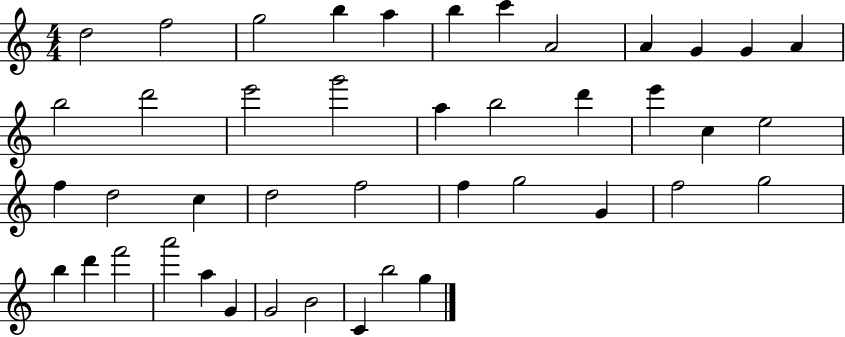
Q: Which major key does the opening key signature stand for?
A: C major